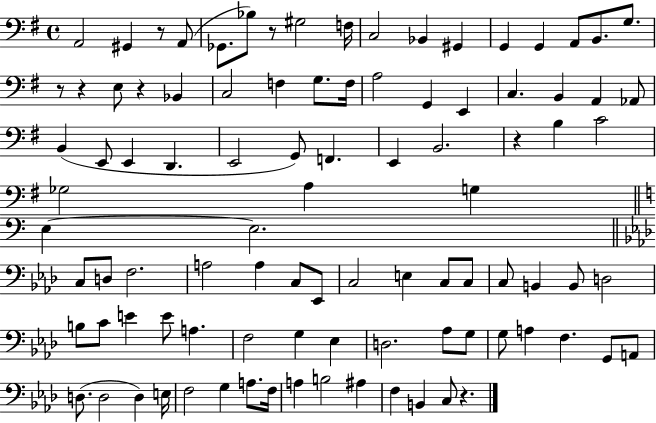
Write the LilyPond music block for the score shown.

{
  \clef bass
  \time 4/4
  \defaultTimeSignature
  \key g \major
  a,2 gis,4 r8 a,8( | ges,8. bes8) r8 gis2 f16 | c2 bes,4 gis,4 | g,4 g,4 a,8 b,8. g8. | \break r8 r4 e8 r4 bes,4 | c2 f4 g8. f16 | a2 g,4 e,4 | c4. b,4 a,4 aes,8 | \break b,4( e,8 e,4 d,4. | e,2 g,8) f,4. | e,4 b,2. | r4 b4 c'2 | \break ges2 a4 g4 | \bar "||" \break \key a \minor e4~ e2. | \bar "||" \break \key f \minor c8 d8 f2. | a2 a4 c8 ees,8 | c2 e4 c8 c8 | c8 b,4 b,8 d2 | \break b8 c'8 e'4 e'8 a4. | f2 g4 ees4 | d2. aes8 g8 | g8 a4 f4. g,8 a,8 | \break d8.( d2 d4) e16 | f2 g4 a8. f16 | a4 b2 ais4 | f4 b,4 c8 r4. | \break \bar "|."
}